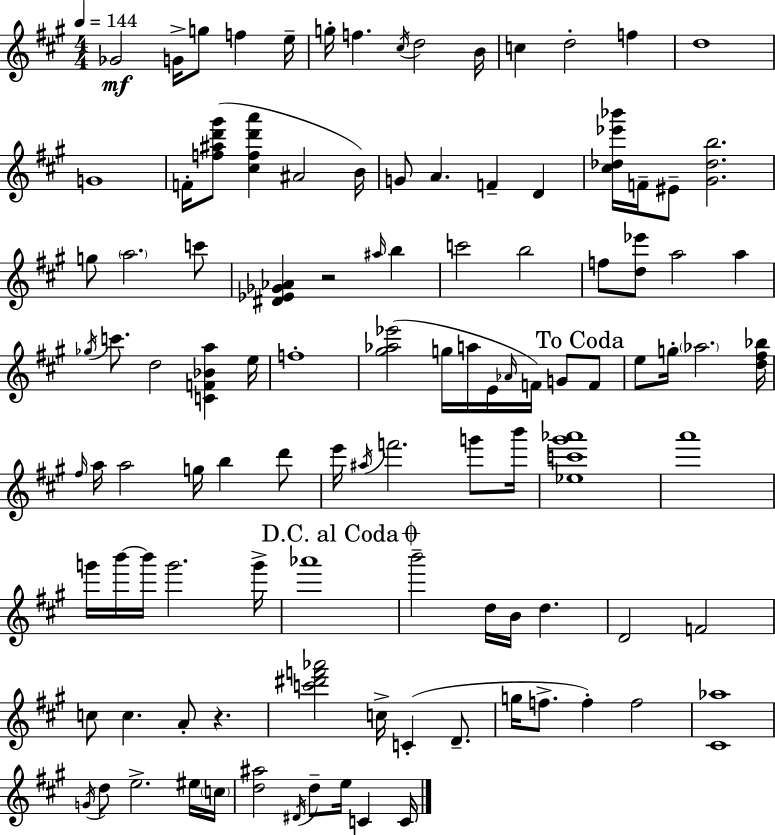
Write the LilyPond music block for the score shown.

{
  \clef treble
  \numericTimeSignature
  \time 4/4
  \key a \major
  \tempo 4 = 144
  ges'2\mf g'16-> g''8 f''4 e''16-- | g''16-. f''4. \acciaccatura { cis''16 } d''2 b'16 | c''4 d''2-. f''4 | d''1 | \break g'1 | f'16-. <f'' ais'' d''' gis'''>8( <cis'' f'' d''' a'''>4 ais'2 b'16) | g'8 a'4. f'4-- d'4 | <cis'' des'' ees''' bes'''>16 f'16-- eis'8-- <gis' des'' b''>2. | \break g''8 \parenthesize a''2. c'''8 | <dis' ees' ges' aes'>4 r2 \grace { ais''16 } b''4 | c'''2 b''2 | f''8 <d'' ees'''>8 a''2 a''4 | \break \acciaccatura { ges''16 } c'''8. d''2 <c' f' bes' a''>4 e''16 | f''1-. | <gis'' aes'' ees'''>2( g''16 a''16 e'16 \grace { aes'16 } f'16) g'8 f'8 | \once \override Score.RehearsalMark.break-visibility = #begin-of-line-invisible \once \override Score.RehearsalMark.self-alignment-X = #RIGHT \mark "To Coda" e''8 g''16-. \parenthesize aes''2. <d'' fis'' bes''>16 | \break \grace { fis''16 } a''16 a''2 g''16 b''4 d'''8 | e'''16 \acciaccatura { ais''16 } f'''2. g'''8 b'''16 | <ees'' c''' gis''' aes'''>1 | a'''1 | \break g'''16 b'''16~ b'''16 g'''2. g'''16-> | aes'''1 | \once \override Score.RehearsalMark.break-visibility = #begin-of-line-invisible \once \override Score.RehearsalMark.self-alignment-X = #RIGHT \mark "D.C. al Coda" <>^\markup { \musicglyph "scripts.coda" } b'''2-- d''16 b'16 d''4. | d'2 f'2 | \break c''8 c''4. a'8-. r4. | <c''' dis''' f''' aes'''>2 c''16-> c'4-.( d'8.-- | g''16 f''8.-> f''4-.) f''2 | <cis' aes''>1 | \break \acciaccatura { g'16 } d''8 e''2.-> eis''16 \parenthesize c''16 | <d'' ais''>2 \acciaccatura { dis'16 } d''8-- e''16 c'4 c'16 | \bar "|."
}